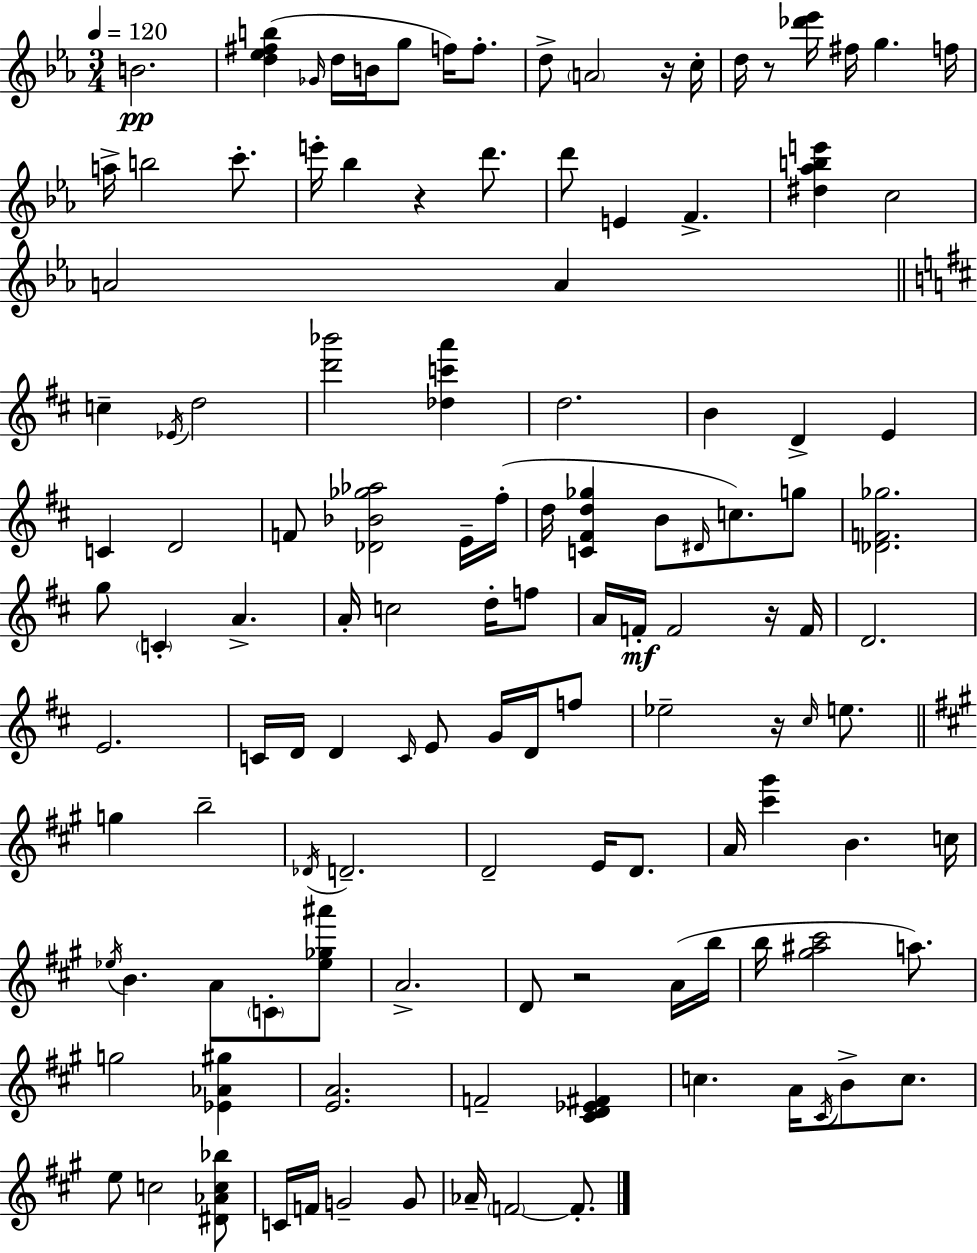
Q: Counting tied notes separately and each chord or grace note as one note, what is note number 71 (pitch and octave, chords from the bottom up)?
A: D4